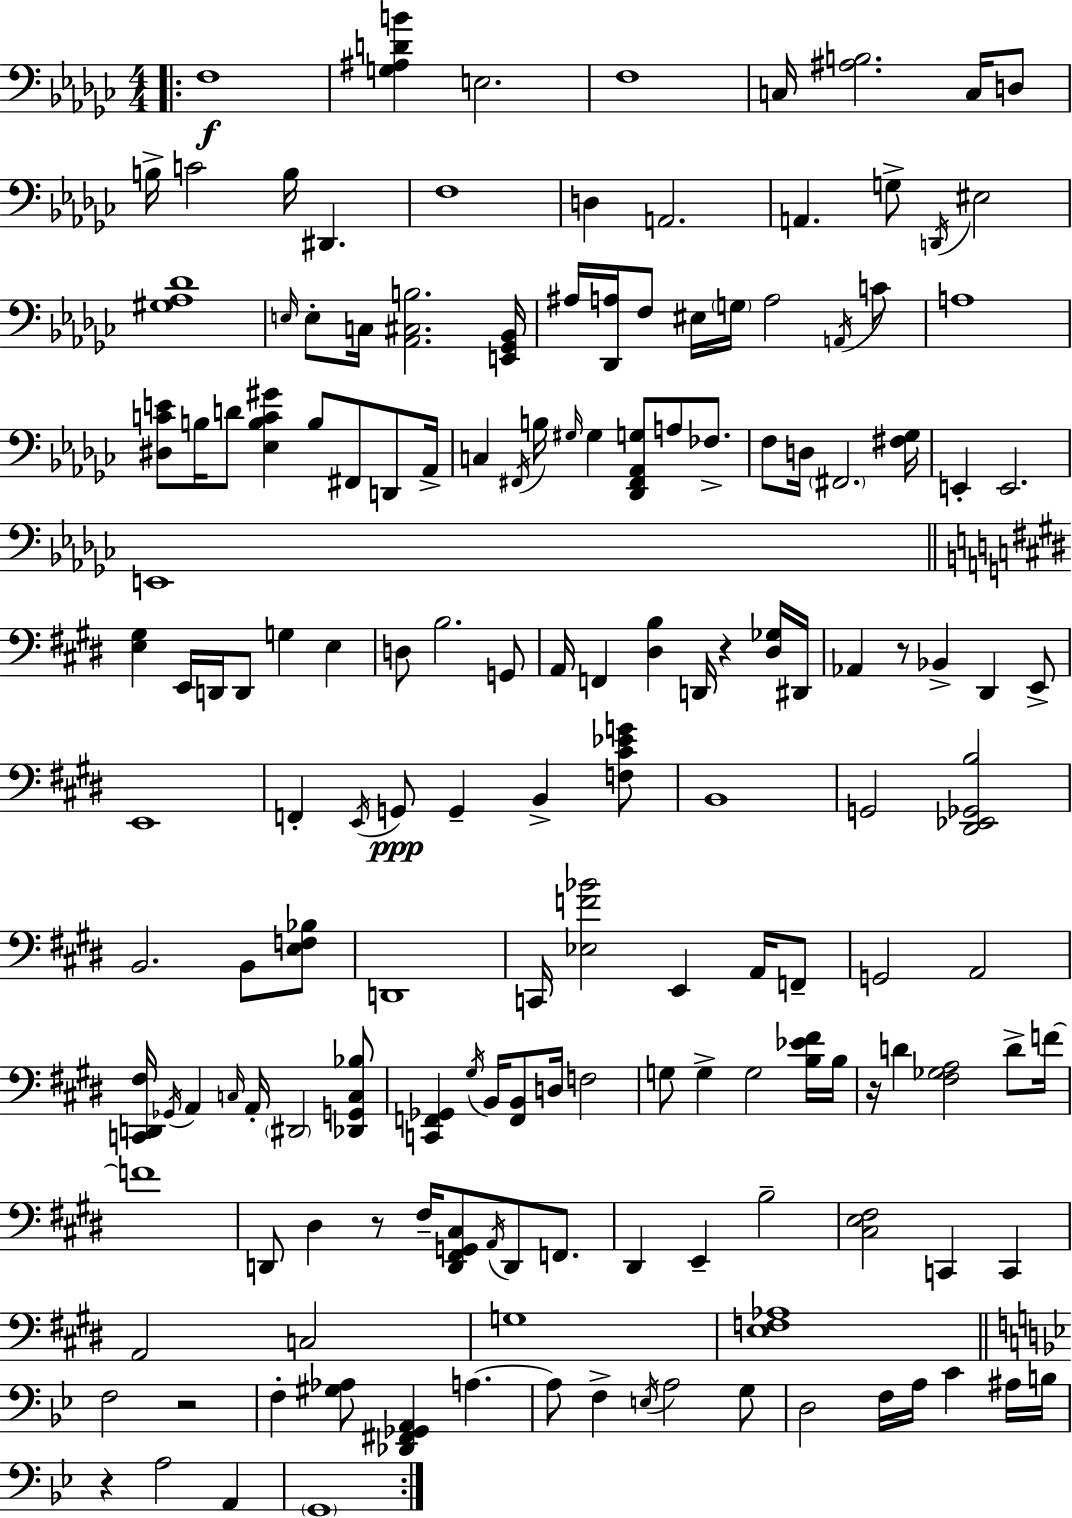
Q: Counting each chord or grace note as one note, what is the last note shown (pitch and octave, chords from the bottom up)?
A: G2